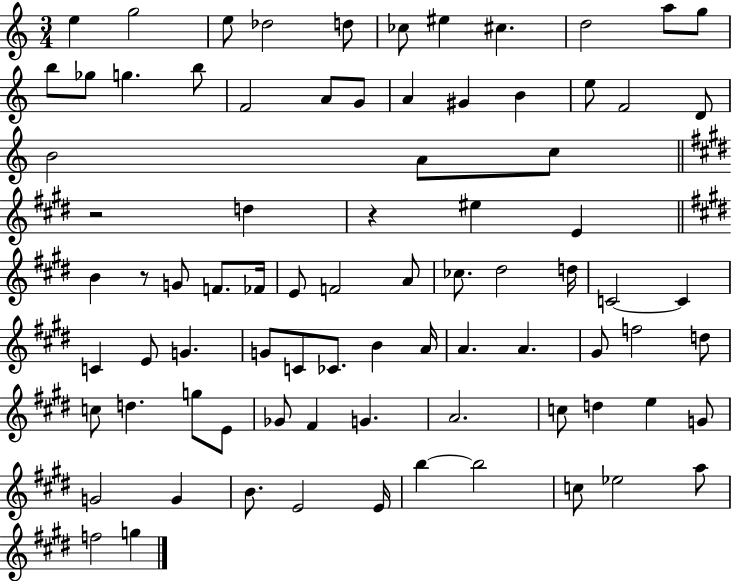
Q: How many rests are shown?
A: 3